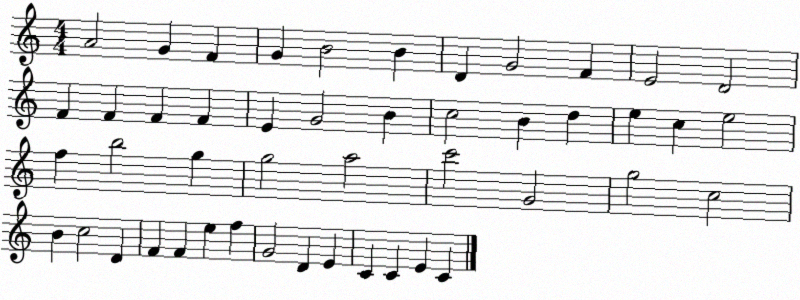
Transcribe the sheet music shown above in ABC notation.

X:1
T:
M:4/4
L:1/8
K:C
A4 G2 F2 | G2 B4 B2 | D2 G4 F2 | E4 D4 |
F2 F2 F2 F2 | E2 G4 B2 | c4 B2 d2 | e2 c2 e4 |
f2 b4 g2 | g4 a4 | c'4 G4 | g4 c4 |
B2 c4 D2 | F2 F2 e2 f2 | G4 D2 E2 | C2 C2 E2 C2 |]